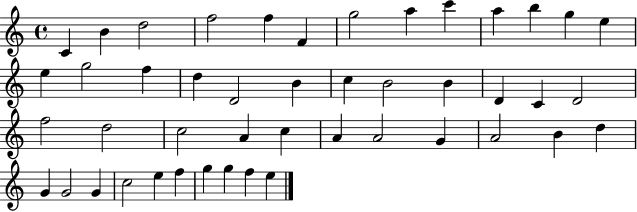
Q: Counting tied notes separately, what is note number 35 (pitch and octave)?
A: B4